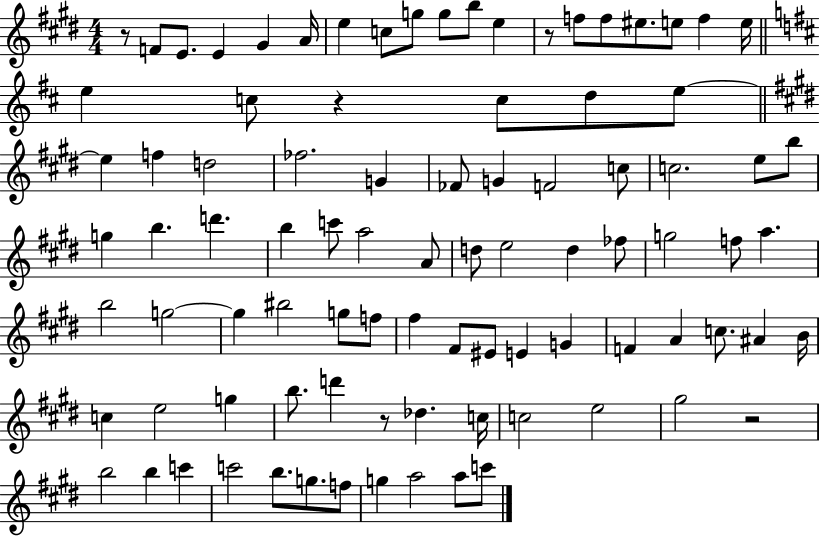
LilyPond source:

{
  \clef treble
  \numericTimeSignature
  \time 4/4
  \key e \major
  r8 f'8 e'8. e'4 gis'4 a'16 | e''4 c''8 g''8 g''8 b''8 e''4 | r8 f''8 f''8 eis''8. e''8 f''4 e''16 | \bar "||" \break \key b \minor e''4 c''8 r4 c''8 d''8 e''8~ | \bar "||" \break \key e \major e''4 f''4 d''2 | fes''2. g'4 | fes'8 g'4 f'2 c''8 | c''2. e''8 b''8 | \break g''4 b''4. d'''4. | b''4 c'''8 a''2 a'8 | d''8 e''2 d''4 fes''8 | g''2 f''8 a''4. | \break b''2 g''2~ | g''4 bis''2 g''8 f''8 | fis''4 fis'8 eis'8 e'4 g'4 | f'4 a'4 c''8. ais'4 b'16 | \break c''4 e''2 g''4 | b''8. d'''4 r8 des''4. c''16 | c''2 e''2 | gis''2 r2 | \break b''2 b''4 c'''4 | c'''2 b''8. g''8. f''8 | g''4 a''2 a''8 c'''8 | \bar "|."
}